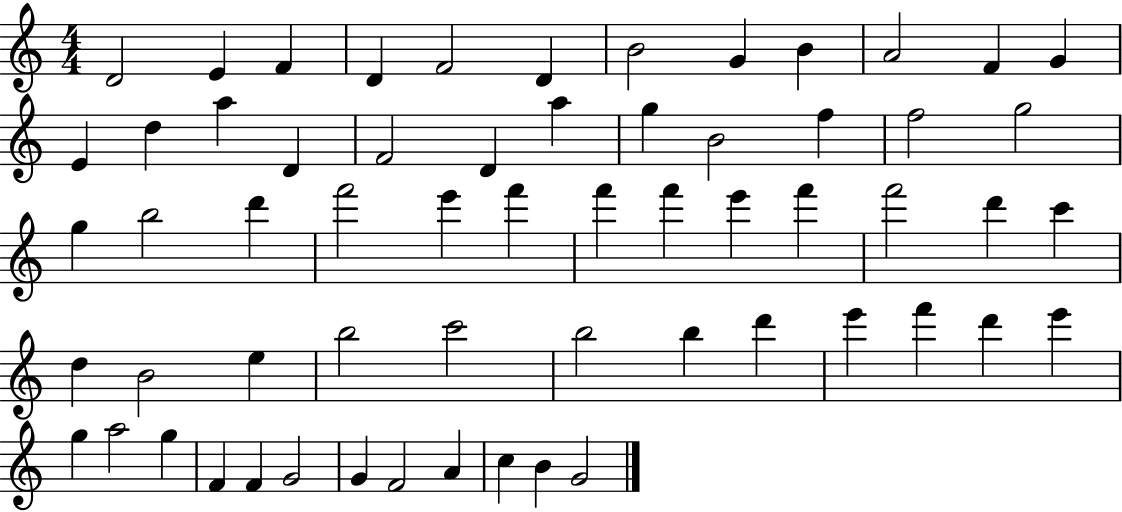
X:1
T:
M:4/4
L:1/8
K:C
D4 E2 F2 | D2 F4 D2 | B4 G2 B2 | A4 F2 G2 |
E2 d2 a2 D2 | F4 D2 a2 | g2 B4 f2 | f4 g4 |
g2 b4 d'2 | f'4 e'2 f'2 | f'2 f'2 e'2 f'2 | f'4 d'2 c'2 |
d2 B4 e2 | b4 c'4 | b4 b2 d'2 | e'2 f'2 d'2 e'2 |
g2 a4 g2 | F2 F2 G4 | G2 F4 A2 | c2 B2 G4 |]